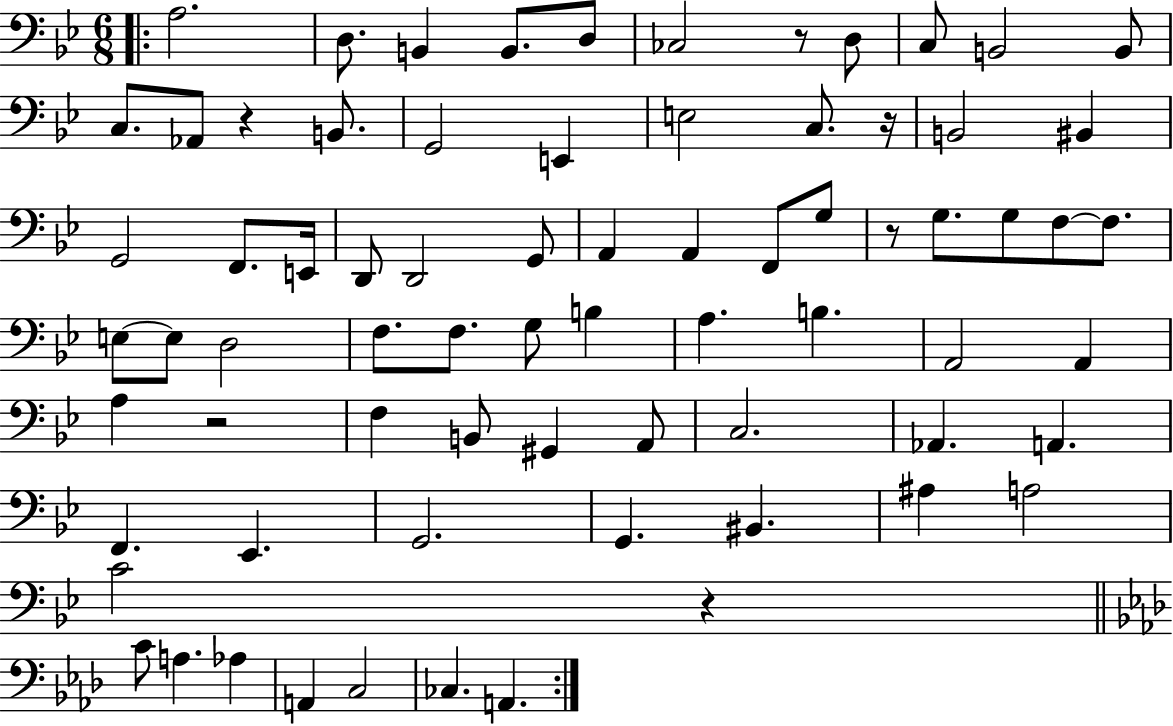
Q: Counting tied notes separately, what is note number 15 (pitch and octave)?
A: E2